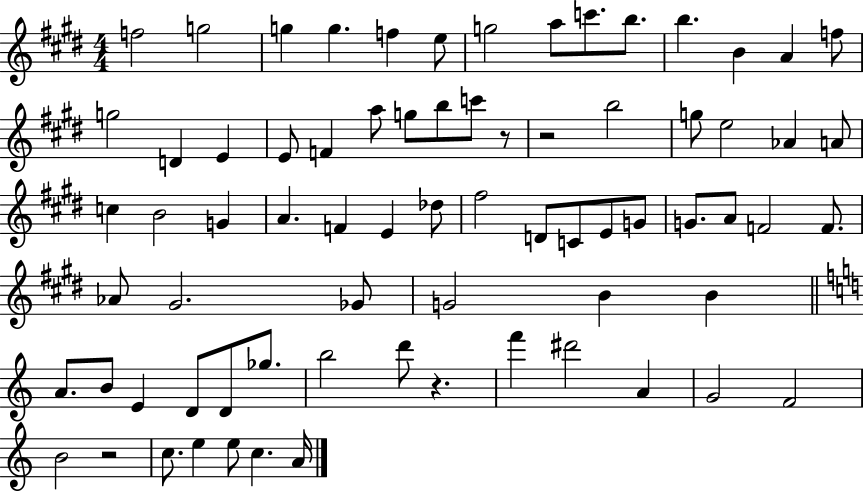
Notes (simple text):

F5/h G5/h G5/q G5/q. F5/q E5/e G5/h A5/e C6/e. B5/e. B5/q. B4/q A4/q F5/e G5/h D4/q E4/q E4/e F4/q A5/e G5/e B5/e C6/e R/e R/h B5/h G5/e E5/h Ab4/q A4/e C5/q B4/h G4/q A4/q. F4/q E4/q Db5/e F#5/h D4/e C4/e E4/e G4/e G4/e. A4/e F4/h F4/e. Ab4/e G#4/h. Gb4/e G4/h B4/q B4/q A4/e. B4/e E4/q D4/e D4/e Gb5/e. B5/h D6/e R/q. F6/q D#6/h A4/q G4/h F4/h B4/h R/h C5/e. E5/q E5/e C5/q. A4/s